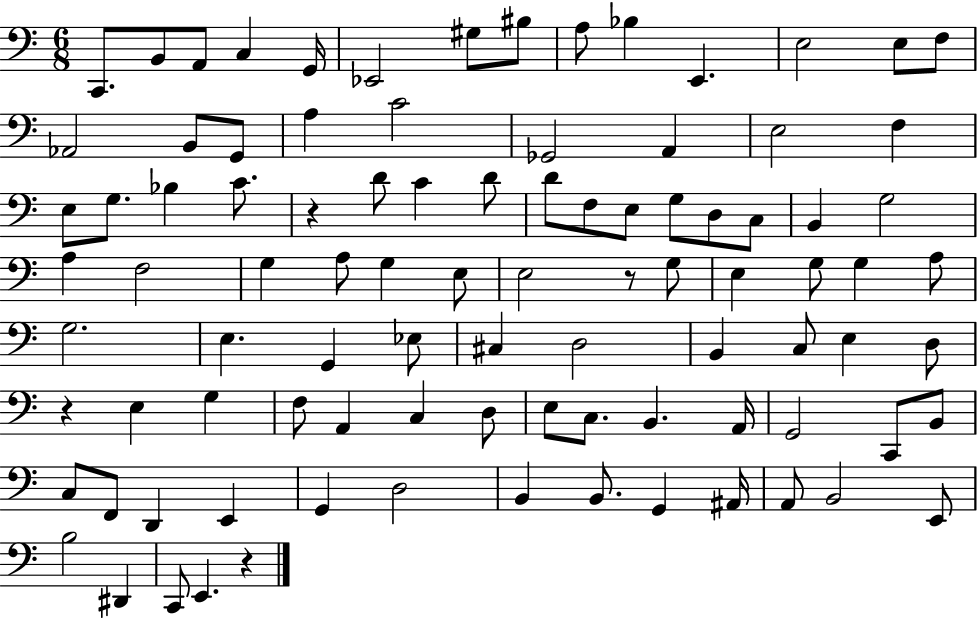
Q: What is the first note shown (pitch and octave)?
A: C2